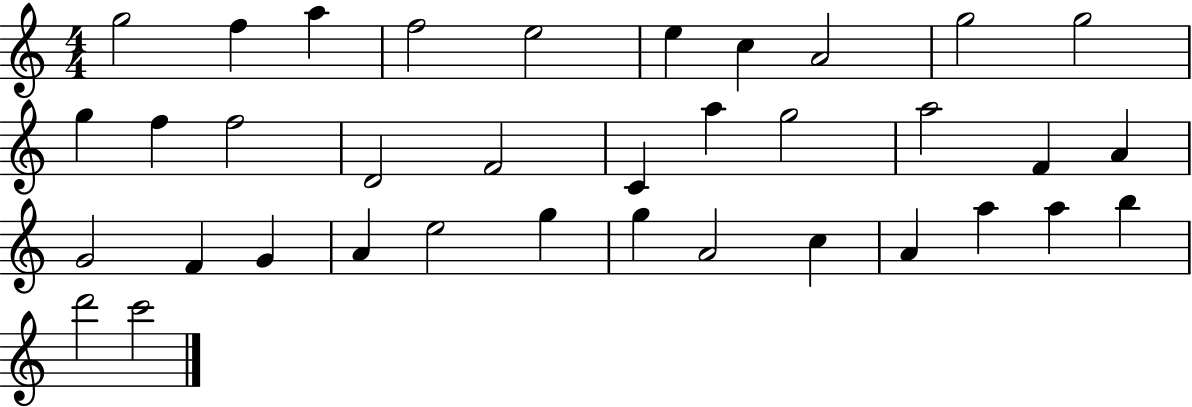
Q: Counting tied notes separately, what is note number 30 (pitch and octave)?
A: C5